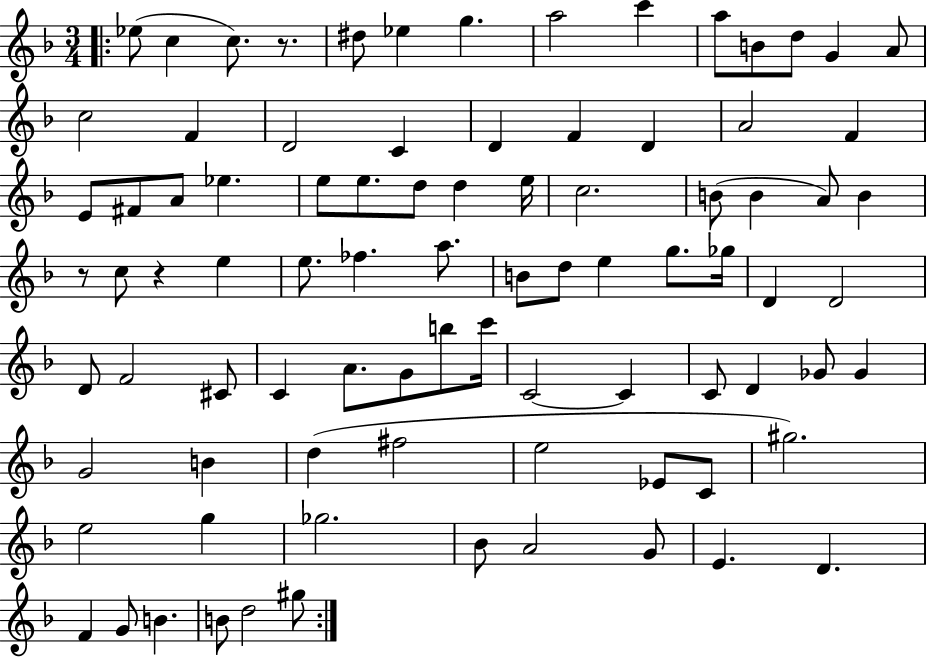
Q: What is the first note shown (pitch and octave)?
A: Eb5